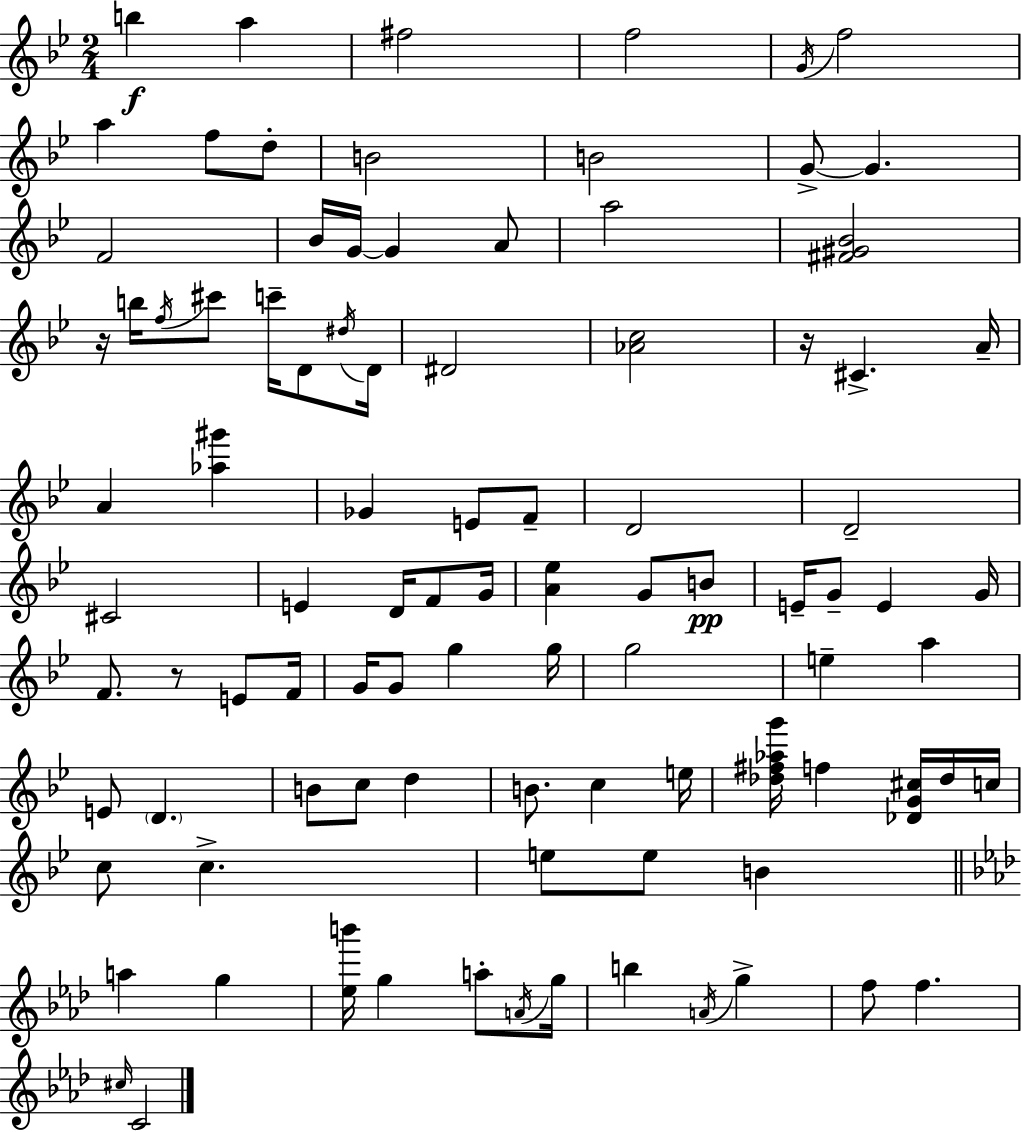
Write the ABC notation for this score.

X:1
T:
M:2/4
L:1/8
K:Bb
!f!=b2 a2 | ^f4 | f4 | {/G/2} f4 |
a2 f .d | =B4 | =B4 | !accent!G- G3 |
F4 | B/2 G/2- G2 A | a4 | [^F^GB]4 |
z/2 =b/2 {/f/2} ^c' !tenuto!=c'/2 D {/^d/2} =D/2 | ^D4 | [_Ac]4 | z/2 !accent!^C3 !tenuto!A/2 |
A2 [_a^g']2 | _G2 =E !tenuto!F | D4 | !tenuto!D4 |
^C4 | =E2 D/2 F G/2 | [Ae]2 G !pp!=B | !tenuto!=E/2 !tenuto!G =E2 G/2 |
F3/2 z =E F/2 | G/2 G g2 g/2 | g4 | !tenuto!=e2 a2 |
=E D3 | =B c d2 | =B3/2 c2 =e/2 | [_d^f_ag']/2 =f2 [_DG^c]/2 _d/2 =c/2 |
c !accent!c3 | =e =e =B2 ||
K:Fm
=a2 g2 | [e=b']/2 g2 .=a {/=A/2} g/2 | =b2 {/=A/2} !accent!g2 | f f3 |
{^c/2} =C4 |]